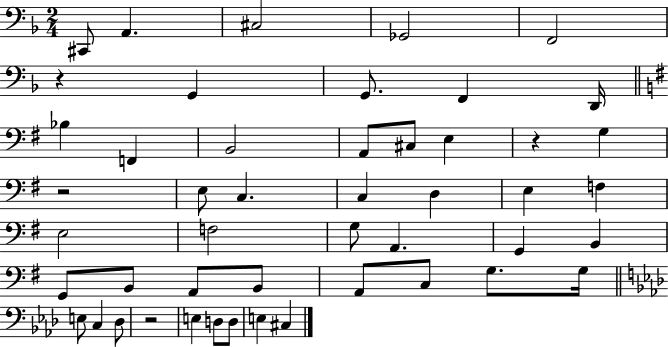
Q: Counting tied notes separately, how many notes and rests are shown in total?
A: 48